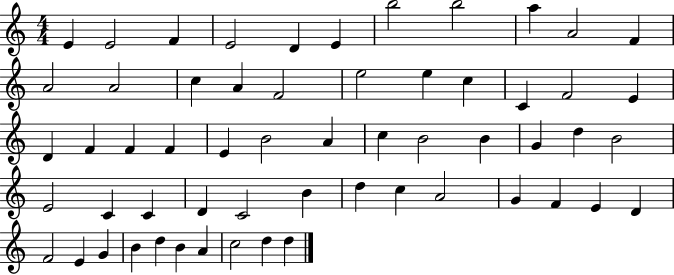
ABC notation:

X:1
T:
M:4/4
L:1/8
K:C
E2 E4 F2 | E4 D2 E2 | b4 b4 | a2 A4 F2 |
A4 A4 | c2 A2 F4 | e4 e2 c2 | C2 F4 E2 |
D2 F2 F2 F2 | E2 B4 A2 | c2 B4 B2 | G2 d2 B4 |
E4 C2 C2 | D2 C4 B2 | d2 c2 A4 | G2 F2 E2 D2 |
F4 E2 G2 | B2 d2 B2 A2 | c4 d2 d2 |]